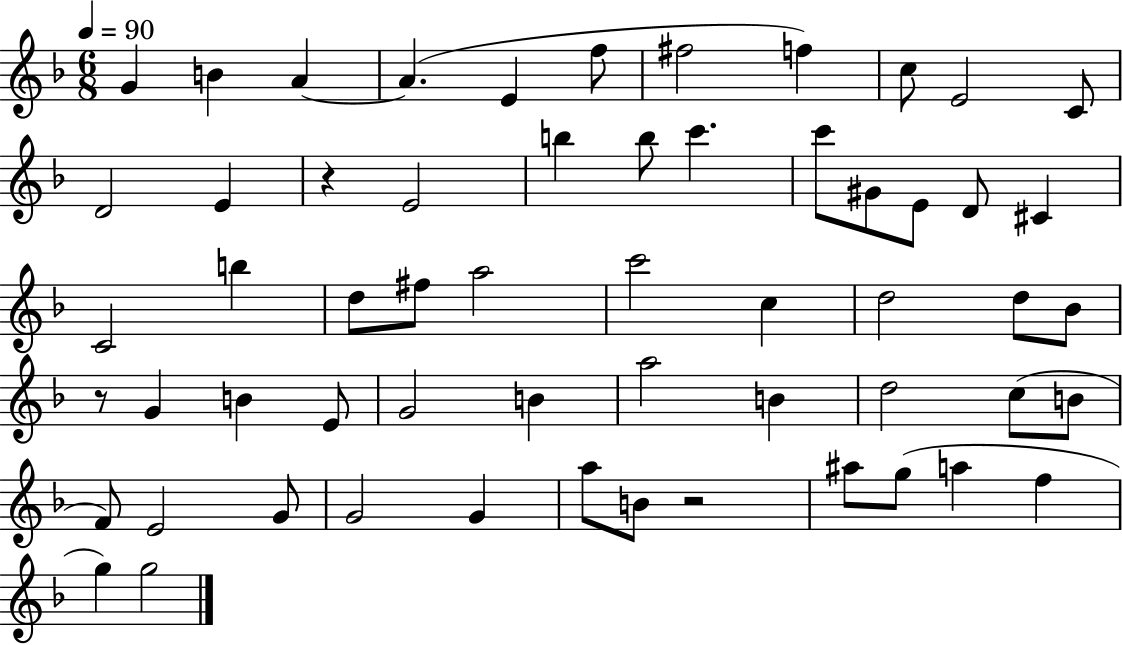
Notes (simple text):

G4/q B4/q A4/q A4/q. E4/q F5/e F#5/h F5/q C5/e E4/h C4/e D4/h E4/q R/q E4/h B5/q B5/e C6/q. C6/e G#4/e E4/e D4/e C#4/q C4/h B5/q D5/e F#5/e A5/h C6/h C5/q D5/h D5/e Bb4/e R/e G4/q B4/q E4/e G4/h B4/q A5/h B4/q D5/h C5/e B4/e F4/e E4/h G4/e G4/h G4/q A5/e B4/e R/h A#5/e G5/e A5/q F5/q G5/q G5/h